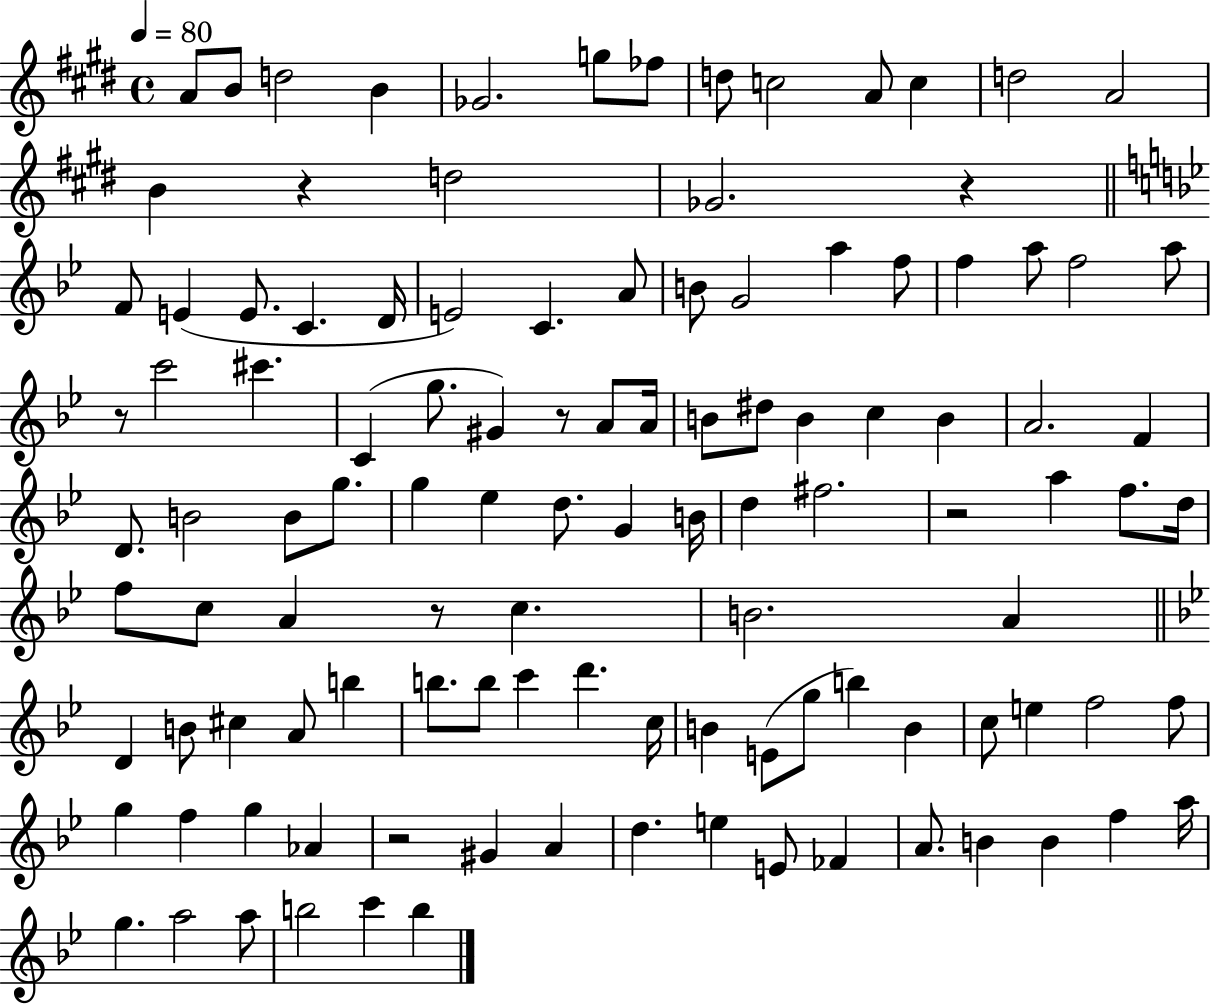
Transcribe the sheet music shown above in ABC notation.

X:1
T:
M:C
L:1/8
Q:1/4=80
K:E
A B =d4 B2 | _G6 =g _f | =d =c4 A =c2 | =d4 A4 |
B2 z2 =d4 | _G6 z2 ||
K:Gm
F (=E2 =E3/2 C3 D/2 | =E4) C3 A | =B G4 a2 f | f2 a f4 a |
z c'4 ^c'3 | (C2 g3/2 ^G2) z A A/2 | =B ^d =B2 c2 =B2 | A6 F2 |
D3/2 =B4 =B g3/2 | g2 e2 d3/2 G2 =B/2 | d2 ^f6 | z4 a2 f3/2 d/2 |
f c A2 z c3 | =B6 A2 ||
K:Gm
D2 =B ^c2 A =b2 | =b3/2 =b c'2 d'3 c/2 | =B2 (=E g =b2) =B2 | c =e2 f4 f |
g2 f2 g2 _A2 | z4 ^G2 A2 | d3 =e2 =E _F2 | A3/2 =B2 =B2 f2 a/2 |
g3 a4 a | =b4 c'2 =b2 |]